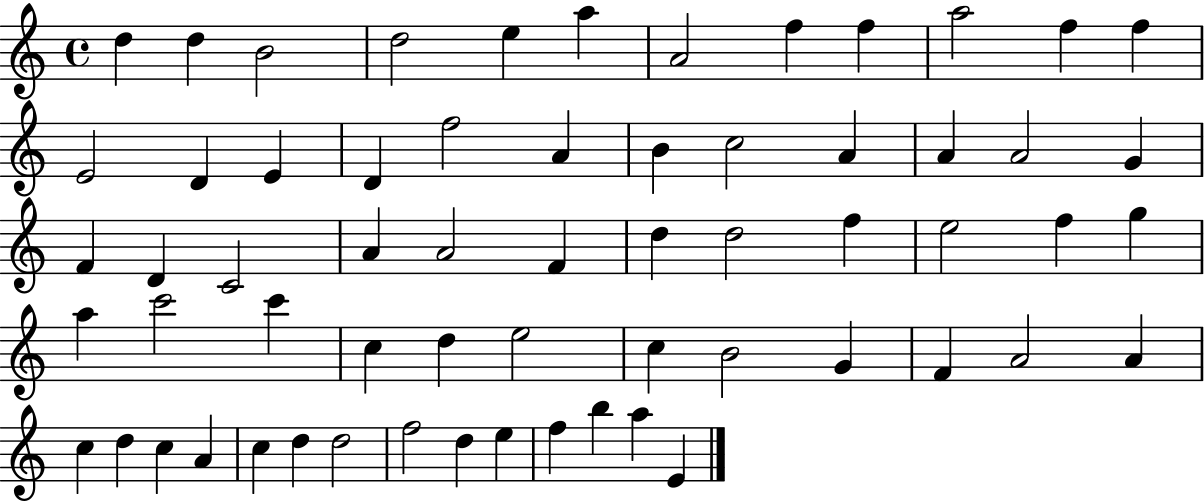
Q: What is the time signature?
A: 4/4